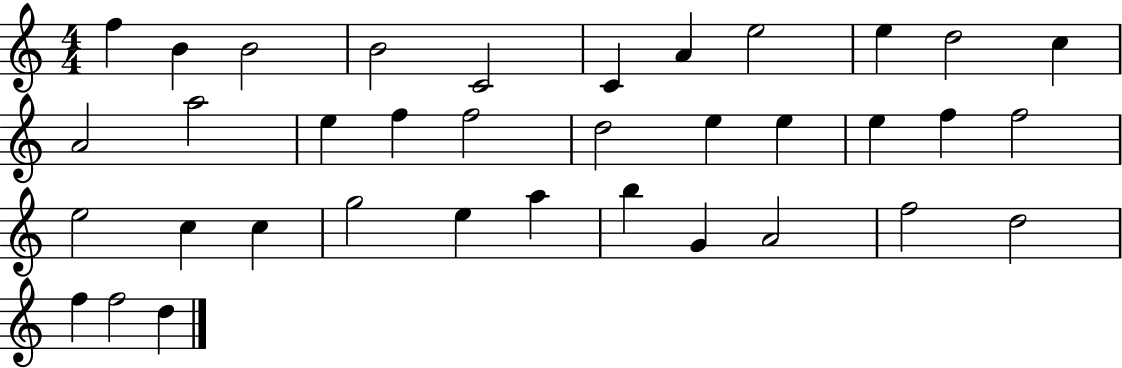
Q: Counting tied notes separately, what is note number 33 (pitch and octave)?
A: D5